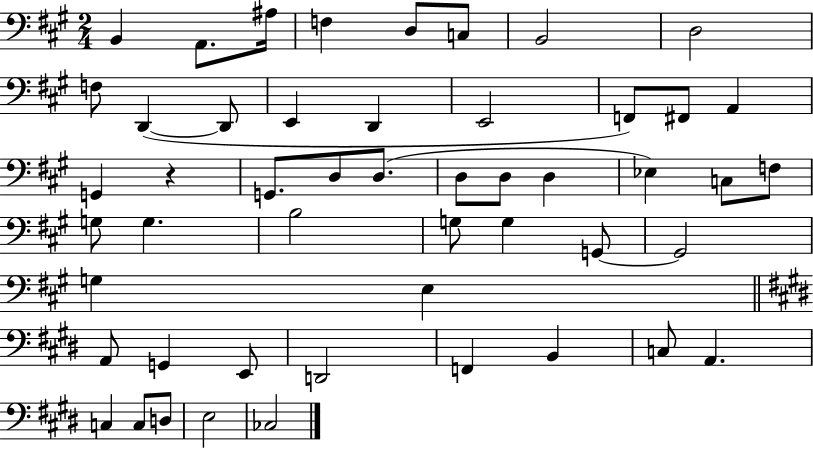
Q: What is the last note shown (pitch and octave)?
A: Cb3